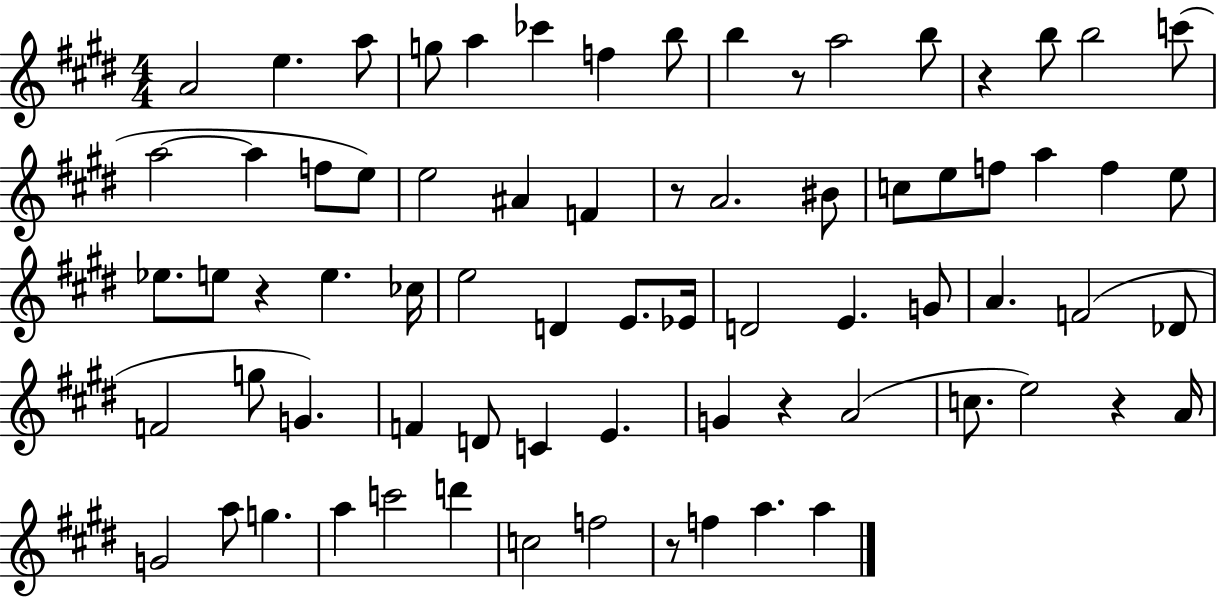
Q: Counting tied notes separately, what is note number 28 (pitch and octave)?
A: F5